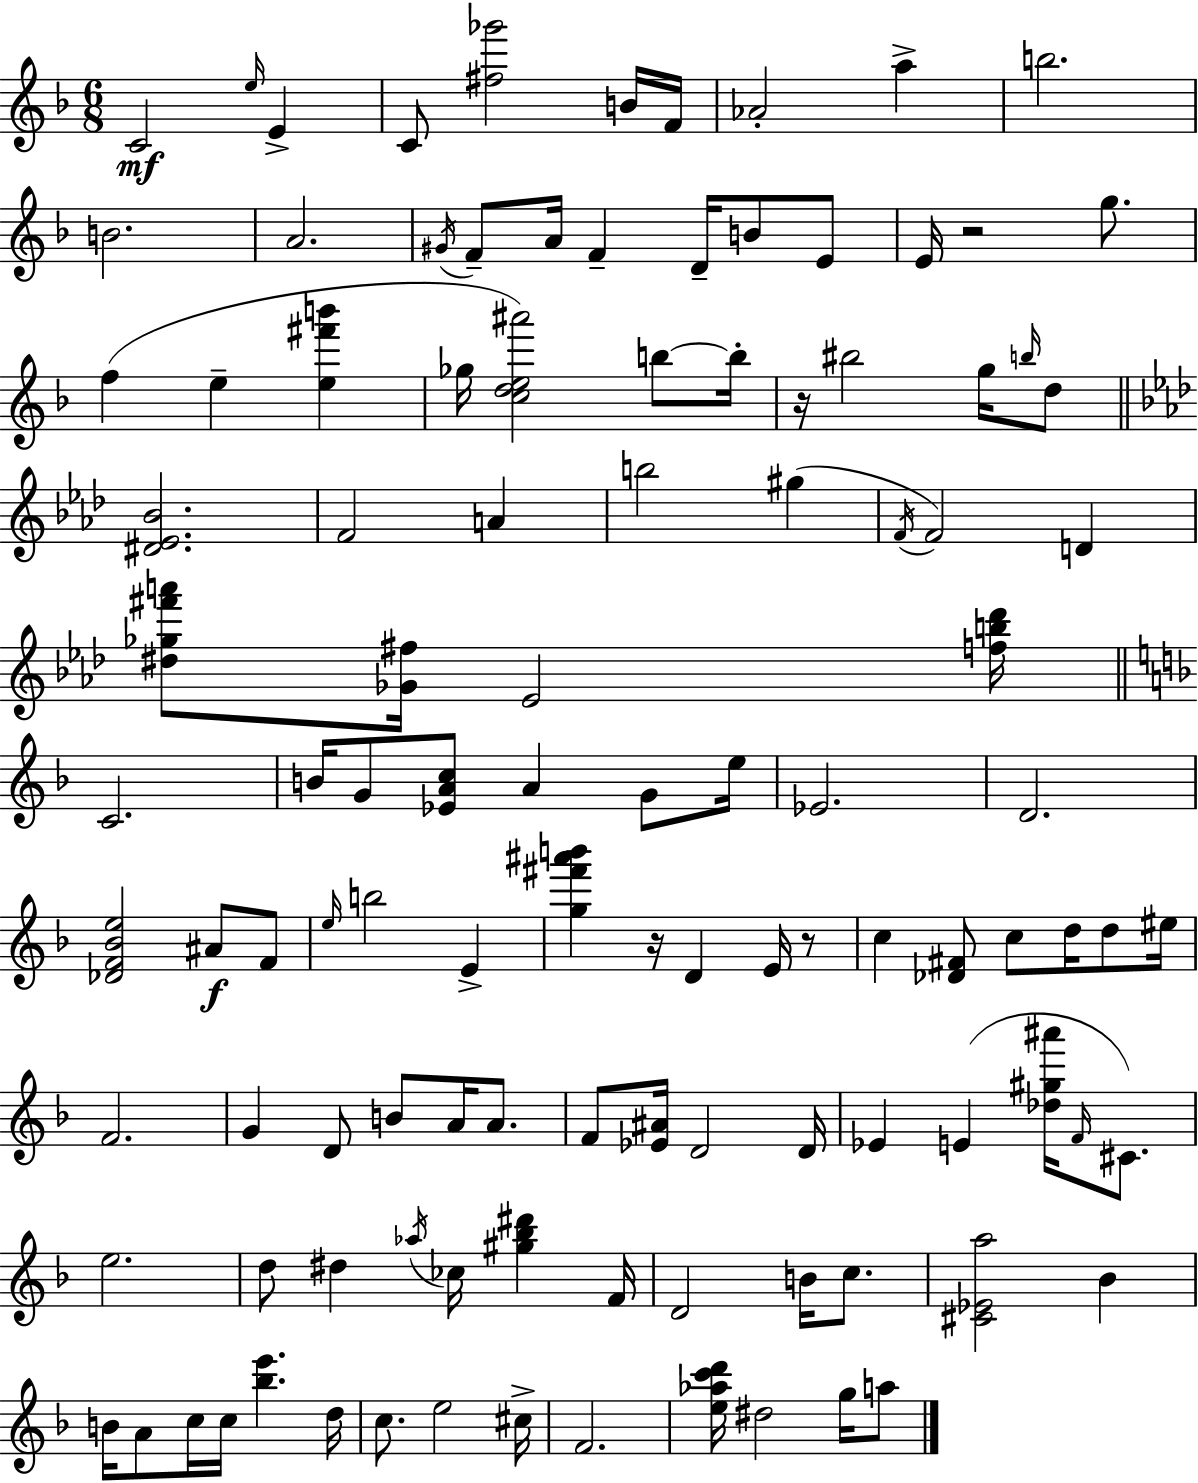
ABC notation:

X:1
T:
M:6/8
L:1/8
K:F
!mf!C4 {e/2} !accent!E2 | C [^f_g']4 =B/2 =F/2 | ._A4 !accent!=a2 | =b6 |
=B6 | A6 | {/^G/2} !tenuto!F A/2 !tenuto!F2 !tenuto!D/2 =B E | E/2 z4 g3/2 |
(f2 !tenuto!e2 [e^f'=b']2 | _g/2 [cde^a']4) =b- .=b/2 | z/2 ^b4 g/2 {=b/2} d ||
K:Ab
[^DEB]6 | F4 =A2 | =b4 (^g2 | {/F/2} F4) =D2 |
[^d_g^f'=a'] [_G^f]/2 E4 [=f=b_d']/2 ||
K:F
C6 | =B/2 G [_EAc] A2 G =e/2 | _E6 | D6 |
[_DFBe]4 !f!^A F | {e/2} =b4 !accent!E2 | [g^f'^a'=b']2 z/2 D2 E/2 z | c2 [_D^F] c =d/2 =d ^e/2 |
F6 | G2 D =B A/2 A3/2 | F [_E^A]/2 D4 D/2 | _E2 (=E2 [_d^g^a']/2 {F/2} ^C3/2) |
e6 | d ^d2 {/_a/2} _c/2 [^gb^d']2 F/2 | D4 =B/2 c3/2 | [^C_Ea]4 B2 |
=B/2 A c/2 c/2 [_be']3 d/2 | c3/2 e4 !accent!^c/2 | F6 | [e_ac'd']/2 ^d4 g/2 =a |]